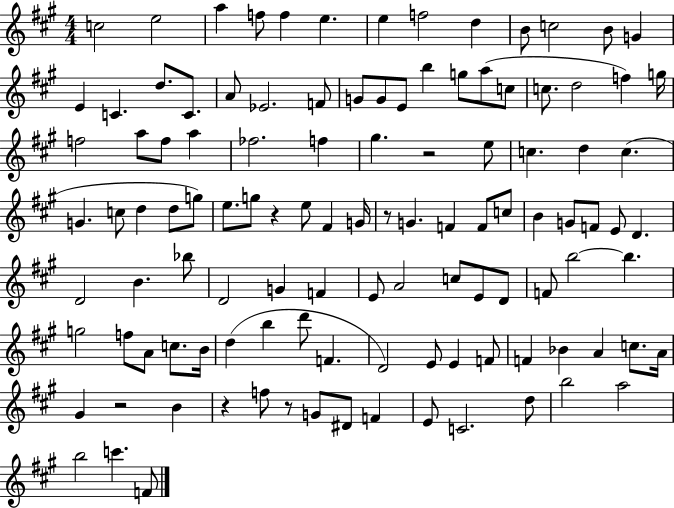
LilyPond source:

{
  \clef treble
  \numericTimeSignature
  \time 4/4
  \key a \major
  c''2 e''2 | a''4 f''8 f''4 e''4. | e''4 f''2 d''4 | b'8 c''2 b'8 g'4 | \break e'4 c'4. d''8. c'8. | a'8 ees'2. f'8 | g'8 g'8 e'8 b''4 g''8 a''8( c''8 | c''8. d''2 f''4) g''16 | \break f''2 a''8 f''8 a''4 | fes''2. f''4 | gis''4. r2 e''8 | c''4. d''4 c''4.( | \break g'4. c''8 d''4 d''8 g''8) | e''8. g''8 r4 e''8 fis'4 g'16 | r8 g'4. f'4 f'8 c''8 | b'4 g'8 f'8 e'8 d'4. | \break d'2 b'4. bes''8 | d'2 g'4 f'4 | e'8 a'2 c''8 e'8 d'8 | f'8 b''2~ b''4. | \break g''2 f''8 a'8 c''8. b'16 | d''4( b''4 d'''8 f'4. | d'2) e'8 e'4 f'8 | f'4 bes'4 a'4 c''8. a'16 | \break gis'4 r2 b'4 | r4 f''8 r8 g'8 dis'8 f'4 | e'8 c'2. d''8 | b''2 a''2 | \break b''2 c'''4. f'8 | \bar "|."
}